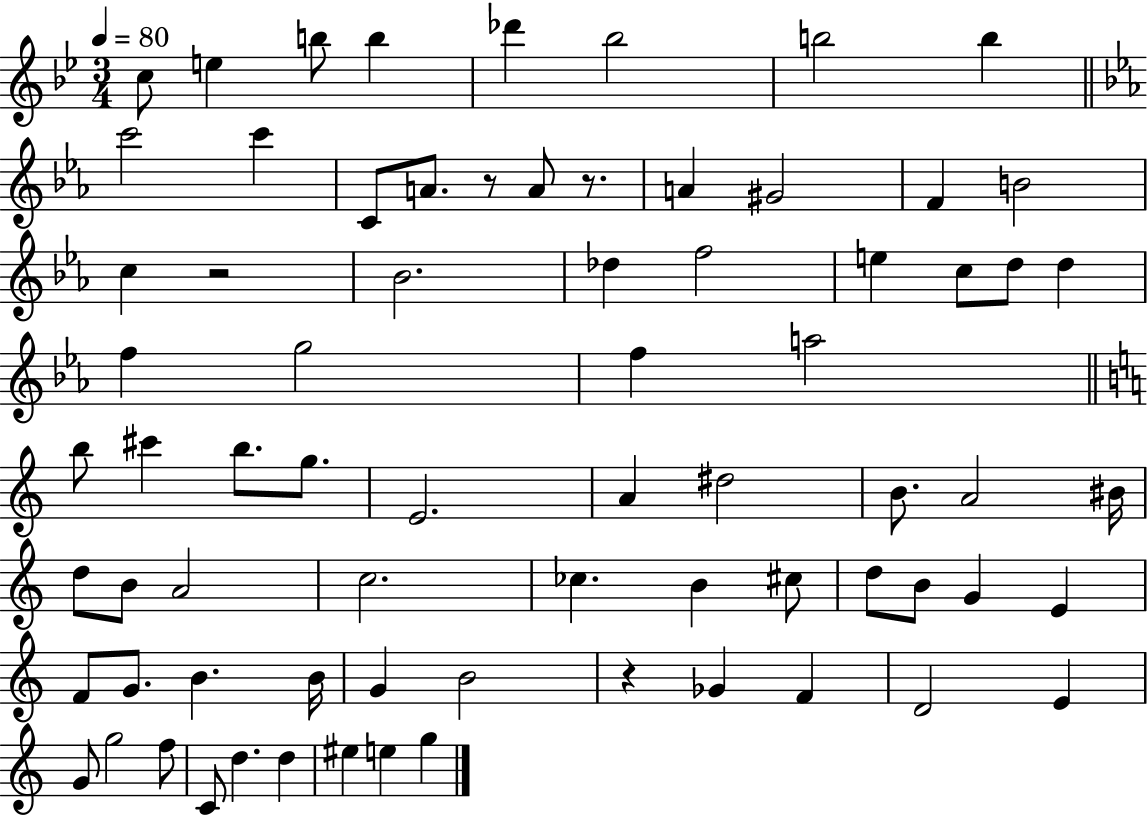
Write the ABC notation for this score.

X:1
T:
M:3/4
L:1/8
Q:1/4=80
K:Bb
c =e2 =b =b2 | _d'2 b4 | =b4 =b2 ||
K:Cm
c'4 c'2 | C =A3/2 z =A z3/2 | =A2 ^G4 | F2 =B4 |
c2 z4 | B6 | _d2 f4 | =e2 c d d2 |
f2 g4 | f2 =a4 ||
K:C
b ^c'2 b3/2 g3/2 | E6 | A2 ^d4 | B3/2 A4 ^B/2 |
d B A4 | c6 | _c3 B2 ^c | d B G2 E2 |
F G3/2 B3 B/2 | G2 B4 | z2 _G2 F2 | D4 E2 |
G g4 f | C d3 d2 | ^e2 =e2 g2 |]